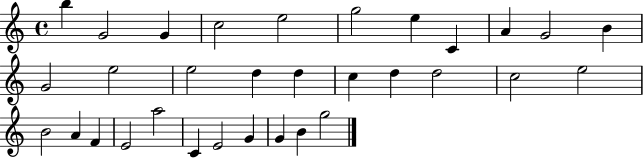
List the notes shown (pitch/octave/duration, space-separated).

B5/q G4/h G4/q C5/h E5/h G5/h E5/q C4/q A4/q G4/h B4/q G4/h E5/h E5/h D5/q D5/q C5/q D5/q D5/h C5/h E5/h B4/h A4/q F4/q E4/h A5/h C4/q E4/h G4/q G4/q B4/q G5/h